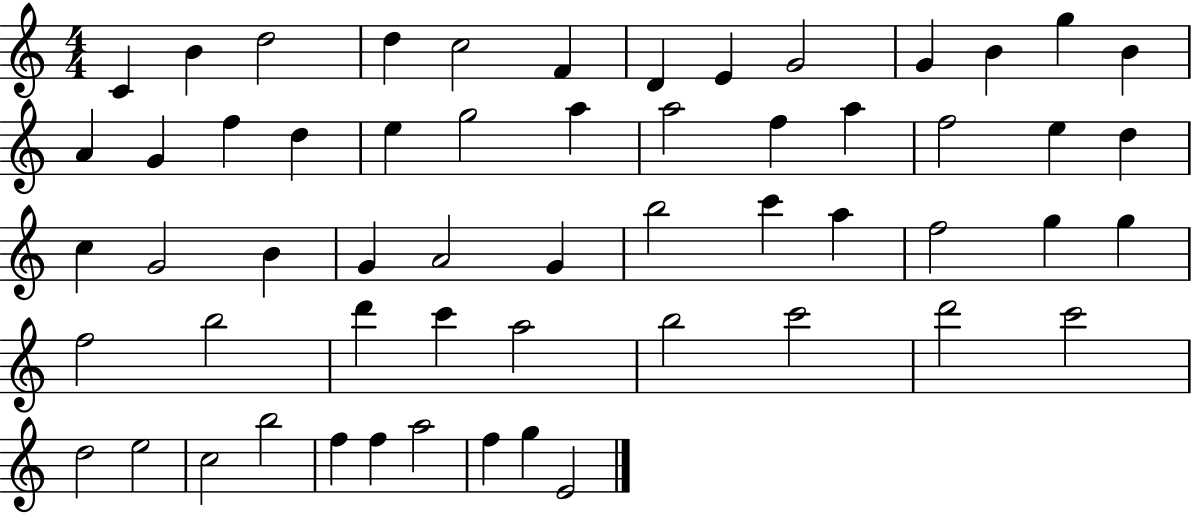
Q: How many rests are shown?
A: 0